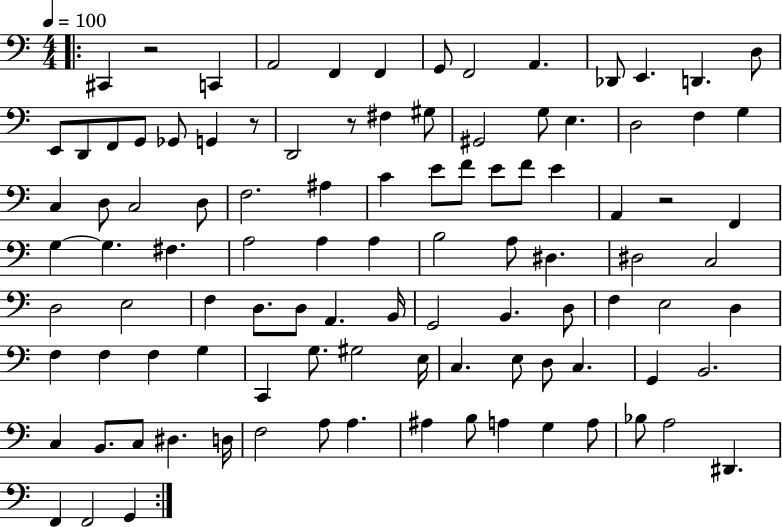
{
  \clef bass
  \numericTimeSignature
  \time 4/4
  \key c \major
  \tempo 4 = 100
  \repeat volta 2 { \bar ".|:" cis,4 r2 c,4 | a,2 f,4 f,4 | g,8 f,2 a,4. | des,8 e,4. d,4. d8 | \break e,8 d,8 f,8 g,8 ges,8 g,4 r8 | d,2 r8 fis4 gis8 | gis,2 g8 e4. | d2 f4 g4 | \break c4 d8 c2 d8 | f2. ais4 | c'4 e'8 f'8 e'8 f'8 e'4 | a,4 r2 f,4 | \break g4~ g4. fis4. | a2 a4 a4 | b2 a8 dis4. | dis2 c2 | \break d2 e2 | f4 d8. d8 a,4. b,16 | g,2 b,4. d8 | f4 e2 d4 | \break f4 f4 f4 g4 | c,4 g8. gis2 e16 | c4. e8 d8 c4. | g,4 b,2. | \break c4 b,8. c8 dis4. d16 | f2 a8 a4. | ais4 b8 a4 g4 a8 | bes8 a2 dis,4. | \break f,4 f,2 g,4 | }
}